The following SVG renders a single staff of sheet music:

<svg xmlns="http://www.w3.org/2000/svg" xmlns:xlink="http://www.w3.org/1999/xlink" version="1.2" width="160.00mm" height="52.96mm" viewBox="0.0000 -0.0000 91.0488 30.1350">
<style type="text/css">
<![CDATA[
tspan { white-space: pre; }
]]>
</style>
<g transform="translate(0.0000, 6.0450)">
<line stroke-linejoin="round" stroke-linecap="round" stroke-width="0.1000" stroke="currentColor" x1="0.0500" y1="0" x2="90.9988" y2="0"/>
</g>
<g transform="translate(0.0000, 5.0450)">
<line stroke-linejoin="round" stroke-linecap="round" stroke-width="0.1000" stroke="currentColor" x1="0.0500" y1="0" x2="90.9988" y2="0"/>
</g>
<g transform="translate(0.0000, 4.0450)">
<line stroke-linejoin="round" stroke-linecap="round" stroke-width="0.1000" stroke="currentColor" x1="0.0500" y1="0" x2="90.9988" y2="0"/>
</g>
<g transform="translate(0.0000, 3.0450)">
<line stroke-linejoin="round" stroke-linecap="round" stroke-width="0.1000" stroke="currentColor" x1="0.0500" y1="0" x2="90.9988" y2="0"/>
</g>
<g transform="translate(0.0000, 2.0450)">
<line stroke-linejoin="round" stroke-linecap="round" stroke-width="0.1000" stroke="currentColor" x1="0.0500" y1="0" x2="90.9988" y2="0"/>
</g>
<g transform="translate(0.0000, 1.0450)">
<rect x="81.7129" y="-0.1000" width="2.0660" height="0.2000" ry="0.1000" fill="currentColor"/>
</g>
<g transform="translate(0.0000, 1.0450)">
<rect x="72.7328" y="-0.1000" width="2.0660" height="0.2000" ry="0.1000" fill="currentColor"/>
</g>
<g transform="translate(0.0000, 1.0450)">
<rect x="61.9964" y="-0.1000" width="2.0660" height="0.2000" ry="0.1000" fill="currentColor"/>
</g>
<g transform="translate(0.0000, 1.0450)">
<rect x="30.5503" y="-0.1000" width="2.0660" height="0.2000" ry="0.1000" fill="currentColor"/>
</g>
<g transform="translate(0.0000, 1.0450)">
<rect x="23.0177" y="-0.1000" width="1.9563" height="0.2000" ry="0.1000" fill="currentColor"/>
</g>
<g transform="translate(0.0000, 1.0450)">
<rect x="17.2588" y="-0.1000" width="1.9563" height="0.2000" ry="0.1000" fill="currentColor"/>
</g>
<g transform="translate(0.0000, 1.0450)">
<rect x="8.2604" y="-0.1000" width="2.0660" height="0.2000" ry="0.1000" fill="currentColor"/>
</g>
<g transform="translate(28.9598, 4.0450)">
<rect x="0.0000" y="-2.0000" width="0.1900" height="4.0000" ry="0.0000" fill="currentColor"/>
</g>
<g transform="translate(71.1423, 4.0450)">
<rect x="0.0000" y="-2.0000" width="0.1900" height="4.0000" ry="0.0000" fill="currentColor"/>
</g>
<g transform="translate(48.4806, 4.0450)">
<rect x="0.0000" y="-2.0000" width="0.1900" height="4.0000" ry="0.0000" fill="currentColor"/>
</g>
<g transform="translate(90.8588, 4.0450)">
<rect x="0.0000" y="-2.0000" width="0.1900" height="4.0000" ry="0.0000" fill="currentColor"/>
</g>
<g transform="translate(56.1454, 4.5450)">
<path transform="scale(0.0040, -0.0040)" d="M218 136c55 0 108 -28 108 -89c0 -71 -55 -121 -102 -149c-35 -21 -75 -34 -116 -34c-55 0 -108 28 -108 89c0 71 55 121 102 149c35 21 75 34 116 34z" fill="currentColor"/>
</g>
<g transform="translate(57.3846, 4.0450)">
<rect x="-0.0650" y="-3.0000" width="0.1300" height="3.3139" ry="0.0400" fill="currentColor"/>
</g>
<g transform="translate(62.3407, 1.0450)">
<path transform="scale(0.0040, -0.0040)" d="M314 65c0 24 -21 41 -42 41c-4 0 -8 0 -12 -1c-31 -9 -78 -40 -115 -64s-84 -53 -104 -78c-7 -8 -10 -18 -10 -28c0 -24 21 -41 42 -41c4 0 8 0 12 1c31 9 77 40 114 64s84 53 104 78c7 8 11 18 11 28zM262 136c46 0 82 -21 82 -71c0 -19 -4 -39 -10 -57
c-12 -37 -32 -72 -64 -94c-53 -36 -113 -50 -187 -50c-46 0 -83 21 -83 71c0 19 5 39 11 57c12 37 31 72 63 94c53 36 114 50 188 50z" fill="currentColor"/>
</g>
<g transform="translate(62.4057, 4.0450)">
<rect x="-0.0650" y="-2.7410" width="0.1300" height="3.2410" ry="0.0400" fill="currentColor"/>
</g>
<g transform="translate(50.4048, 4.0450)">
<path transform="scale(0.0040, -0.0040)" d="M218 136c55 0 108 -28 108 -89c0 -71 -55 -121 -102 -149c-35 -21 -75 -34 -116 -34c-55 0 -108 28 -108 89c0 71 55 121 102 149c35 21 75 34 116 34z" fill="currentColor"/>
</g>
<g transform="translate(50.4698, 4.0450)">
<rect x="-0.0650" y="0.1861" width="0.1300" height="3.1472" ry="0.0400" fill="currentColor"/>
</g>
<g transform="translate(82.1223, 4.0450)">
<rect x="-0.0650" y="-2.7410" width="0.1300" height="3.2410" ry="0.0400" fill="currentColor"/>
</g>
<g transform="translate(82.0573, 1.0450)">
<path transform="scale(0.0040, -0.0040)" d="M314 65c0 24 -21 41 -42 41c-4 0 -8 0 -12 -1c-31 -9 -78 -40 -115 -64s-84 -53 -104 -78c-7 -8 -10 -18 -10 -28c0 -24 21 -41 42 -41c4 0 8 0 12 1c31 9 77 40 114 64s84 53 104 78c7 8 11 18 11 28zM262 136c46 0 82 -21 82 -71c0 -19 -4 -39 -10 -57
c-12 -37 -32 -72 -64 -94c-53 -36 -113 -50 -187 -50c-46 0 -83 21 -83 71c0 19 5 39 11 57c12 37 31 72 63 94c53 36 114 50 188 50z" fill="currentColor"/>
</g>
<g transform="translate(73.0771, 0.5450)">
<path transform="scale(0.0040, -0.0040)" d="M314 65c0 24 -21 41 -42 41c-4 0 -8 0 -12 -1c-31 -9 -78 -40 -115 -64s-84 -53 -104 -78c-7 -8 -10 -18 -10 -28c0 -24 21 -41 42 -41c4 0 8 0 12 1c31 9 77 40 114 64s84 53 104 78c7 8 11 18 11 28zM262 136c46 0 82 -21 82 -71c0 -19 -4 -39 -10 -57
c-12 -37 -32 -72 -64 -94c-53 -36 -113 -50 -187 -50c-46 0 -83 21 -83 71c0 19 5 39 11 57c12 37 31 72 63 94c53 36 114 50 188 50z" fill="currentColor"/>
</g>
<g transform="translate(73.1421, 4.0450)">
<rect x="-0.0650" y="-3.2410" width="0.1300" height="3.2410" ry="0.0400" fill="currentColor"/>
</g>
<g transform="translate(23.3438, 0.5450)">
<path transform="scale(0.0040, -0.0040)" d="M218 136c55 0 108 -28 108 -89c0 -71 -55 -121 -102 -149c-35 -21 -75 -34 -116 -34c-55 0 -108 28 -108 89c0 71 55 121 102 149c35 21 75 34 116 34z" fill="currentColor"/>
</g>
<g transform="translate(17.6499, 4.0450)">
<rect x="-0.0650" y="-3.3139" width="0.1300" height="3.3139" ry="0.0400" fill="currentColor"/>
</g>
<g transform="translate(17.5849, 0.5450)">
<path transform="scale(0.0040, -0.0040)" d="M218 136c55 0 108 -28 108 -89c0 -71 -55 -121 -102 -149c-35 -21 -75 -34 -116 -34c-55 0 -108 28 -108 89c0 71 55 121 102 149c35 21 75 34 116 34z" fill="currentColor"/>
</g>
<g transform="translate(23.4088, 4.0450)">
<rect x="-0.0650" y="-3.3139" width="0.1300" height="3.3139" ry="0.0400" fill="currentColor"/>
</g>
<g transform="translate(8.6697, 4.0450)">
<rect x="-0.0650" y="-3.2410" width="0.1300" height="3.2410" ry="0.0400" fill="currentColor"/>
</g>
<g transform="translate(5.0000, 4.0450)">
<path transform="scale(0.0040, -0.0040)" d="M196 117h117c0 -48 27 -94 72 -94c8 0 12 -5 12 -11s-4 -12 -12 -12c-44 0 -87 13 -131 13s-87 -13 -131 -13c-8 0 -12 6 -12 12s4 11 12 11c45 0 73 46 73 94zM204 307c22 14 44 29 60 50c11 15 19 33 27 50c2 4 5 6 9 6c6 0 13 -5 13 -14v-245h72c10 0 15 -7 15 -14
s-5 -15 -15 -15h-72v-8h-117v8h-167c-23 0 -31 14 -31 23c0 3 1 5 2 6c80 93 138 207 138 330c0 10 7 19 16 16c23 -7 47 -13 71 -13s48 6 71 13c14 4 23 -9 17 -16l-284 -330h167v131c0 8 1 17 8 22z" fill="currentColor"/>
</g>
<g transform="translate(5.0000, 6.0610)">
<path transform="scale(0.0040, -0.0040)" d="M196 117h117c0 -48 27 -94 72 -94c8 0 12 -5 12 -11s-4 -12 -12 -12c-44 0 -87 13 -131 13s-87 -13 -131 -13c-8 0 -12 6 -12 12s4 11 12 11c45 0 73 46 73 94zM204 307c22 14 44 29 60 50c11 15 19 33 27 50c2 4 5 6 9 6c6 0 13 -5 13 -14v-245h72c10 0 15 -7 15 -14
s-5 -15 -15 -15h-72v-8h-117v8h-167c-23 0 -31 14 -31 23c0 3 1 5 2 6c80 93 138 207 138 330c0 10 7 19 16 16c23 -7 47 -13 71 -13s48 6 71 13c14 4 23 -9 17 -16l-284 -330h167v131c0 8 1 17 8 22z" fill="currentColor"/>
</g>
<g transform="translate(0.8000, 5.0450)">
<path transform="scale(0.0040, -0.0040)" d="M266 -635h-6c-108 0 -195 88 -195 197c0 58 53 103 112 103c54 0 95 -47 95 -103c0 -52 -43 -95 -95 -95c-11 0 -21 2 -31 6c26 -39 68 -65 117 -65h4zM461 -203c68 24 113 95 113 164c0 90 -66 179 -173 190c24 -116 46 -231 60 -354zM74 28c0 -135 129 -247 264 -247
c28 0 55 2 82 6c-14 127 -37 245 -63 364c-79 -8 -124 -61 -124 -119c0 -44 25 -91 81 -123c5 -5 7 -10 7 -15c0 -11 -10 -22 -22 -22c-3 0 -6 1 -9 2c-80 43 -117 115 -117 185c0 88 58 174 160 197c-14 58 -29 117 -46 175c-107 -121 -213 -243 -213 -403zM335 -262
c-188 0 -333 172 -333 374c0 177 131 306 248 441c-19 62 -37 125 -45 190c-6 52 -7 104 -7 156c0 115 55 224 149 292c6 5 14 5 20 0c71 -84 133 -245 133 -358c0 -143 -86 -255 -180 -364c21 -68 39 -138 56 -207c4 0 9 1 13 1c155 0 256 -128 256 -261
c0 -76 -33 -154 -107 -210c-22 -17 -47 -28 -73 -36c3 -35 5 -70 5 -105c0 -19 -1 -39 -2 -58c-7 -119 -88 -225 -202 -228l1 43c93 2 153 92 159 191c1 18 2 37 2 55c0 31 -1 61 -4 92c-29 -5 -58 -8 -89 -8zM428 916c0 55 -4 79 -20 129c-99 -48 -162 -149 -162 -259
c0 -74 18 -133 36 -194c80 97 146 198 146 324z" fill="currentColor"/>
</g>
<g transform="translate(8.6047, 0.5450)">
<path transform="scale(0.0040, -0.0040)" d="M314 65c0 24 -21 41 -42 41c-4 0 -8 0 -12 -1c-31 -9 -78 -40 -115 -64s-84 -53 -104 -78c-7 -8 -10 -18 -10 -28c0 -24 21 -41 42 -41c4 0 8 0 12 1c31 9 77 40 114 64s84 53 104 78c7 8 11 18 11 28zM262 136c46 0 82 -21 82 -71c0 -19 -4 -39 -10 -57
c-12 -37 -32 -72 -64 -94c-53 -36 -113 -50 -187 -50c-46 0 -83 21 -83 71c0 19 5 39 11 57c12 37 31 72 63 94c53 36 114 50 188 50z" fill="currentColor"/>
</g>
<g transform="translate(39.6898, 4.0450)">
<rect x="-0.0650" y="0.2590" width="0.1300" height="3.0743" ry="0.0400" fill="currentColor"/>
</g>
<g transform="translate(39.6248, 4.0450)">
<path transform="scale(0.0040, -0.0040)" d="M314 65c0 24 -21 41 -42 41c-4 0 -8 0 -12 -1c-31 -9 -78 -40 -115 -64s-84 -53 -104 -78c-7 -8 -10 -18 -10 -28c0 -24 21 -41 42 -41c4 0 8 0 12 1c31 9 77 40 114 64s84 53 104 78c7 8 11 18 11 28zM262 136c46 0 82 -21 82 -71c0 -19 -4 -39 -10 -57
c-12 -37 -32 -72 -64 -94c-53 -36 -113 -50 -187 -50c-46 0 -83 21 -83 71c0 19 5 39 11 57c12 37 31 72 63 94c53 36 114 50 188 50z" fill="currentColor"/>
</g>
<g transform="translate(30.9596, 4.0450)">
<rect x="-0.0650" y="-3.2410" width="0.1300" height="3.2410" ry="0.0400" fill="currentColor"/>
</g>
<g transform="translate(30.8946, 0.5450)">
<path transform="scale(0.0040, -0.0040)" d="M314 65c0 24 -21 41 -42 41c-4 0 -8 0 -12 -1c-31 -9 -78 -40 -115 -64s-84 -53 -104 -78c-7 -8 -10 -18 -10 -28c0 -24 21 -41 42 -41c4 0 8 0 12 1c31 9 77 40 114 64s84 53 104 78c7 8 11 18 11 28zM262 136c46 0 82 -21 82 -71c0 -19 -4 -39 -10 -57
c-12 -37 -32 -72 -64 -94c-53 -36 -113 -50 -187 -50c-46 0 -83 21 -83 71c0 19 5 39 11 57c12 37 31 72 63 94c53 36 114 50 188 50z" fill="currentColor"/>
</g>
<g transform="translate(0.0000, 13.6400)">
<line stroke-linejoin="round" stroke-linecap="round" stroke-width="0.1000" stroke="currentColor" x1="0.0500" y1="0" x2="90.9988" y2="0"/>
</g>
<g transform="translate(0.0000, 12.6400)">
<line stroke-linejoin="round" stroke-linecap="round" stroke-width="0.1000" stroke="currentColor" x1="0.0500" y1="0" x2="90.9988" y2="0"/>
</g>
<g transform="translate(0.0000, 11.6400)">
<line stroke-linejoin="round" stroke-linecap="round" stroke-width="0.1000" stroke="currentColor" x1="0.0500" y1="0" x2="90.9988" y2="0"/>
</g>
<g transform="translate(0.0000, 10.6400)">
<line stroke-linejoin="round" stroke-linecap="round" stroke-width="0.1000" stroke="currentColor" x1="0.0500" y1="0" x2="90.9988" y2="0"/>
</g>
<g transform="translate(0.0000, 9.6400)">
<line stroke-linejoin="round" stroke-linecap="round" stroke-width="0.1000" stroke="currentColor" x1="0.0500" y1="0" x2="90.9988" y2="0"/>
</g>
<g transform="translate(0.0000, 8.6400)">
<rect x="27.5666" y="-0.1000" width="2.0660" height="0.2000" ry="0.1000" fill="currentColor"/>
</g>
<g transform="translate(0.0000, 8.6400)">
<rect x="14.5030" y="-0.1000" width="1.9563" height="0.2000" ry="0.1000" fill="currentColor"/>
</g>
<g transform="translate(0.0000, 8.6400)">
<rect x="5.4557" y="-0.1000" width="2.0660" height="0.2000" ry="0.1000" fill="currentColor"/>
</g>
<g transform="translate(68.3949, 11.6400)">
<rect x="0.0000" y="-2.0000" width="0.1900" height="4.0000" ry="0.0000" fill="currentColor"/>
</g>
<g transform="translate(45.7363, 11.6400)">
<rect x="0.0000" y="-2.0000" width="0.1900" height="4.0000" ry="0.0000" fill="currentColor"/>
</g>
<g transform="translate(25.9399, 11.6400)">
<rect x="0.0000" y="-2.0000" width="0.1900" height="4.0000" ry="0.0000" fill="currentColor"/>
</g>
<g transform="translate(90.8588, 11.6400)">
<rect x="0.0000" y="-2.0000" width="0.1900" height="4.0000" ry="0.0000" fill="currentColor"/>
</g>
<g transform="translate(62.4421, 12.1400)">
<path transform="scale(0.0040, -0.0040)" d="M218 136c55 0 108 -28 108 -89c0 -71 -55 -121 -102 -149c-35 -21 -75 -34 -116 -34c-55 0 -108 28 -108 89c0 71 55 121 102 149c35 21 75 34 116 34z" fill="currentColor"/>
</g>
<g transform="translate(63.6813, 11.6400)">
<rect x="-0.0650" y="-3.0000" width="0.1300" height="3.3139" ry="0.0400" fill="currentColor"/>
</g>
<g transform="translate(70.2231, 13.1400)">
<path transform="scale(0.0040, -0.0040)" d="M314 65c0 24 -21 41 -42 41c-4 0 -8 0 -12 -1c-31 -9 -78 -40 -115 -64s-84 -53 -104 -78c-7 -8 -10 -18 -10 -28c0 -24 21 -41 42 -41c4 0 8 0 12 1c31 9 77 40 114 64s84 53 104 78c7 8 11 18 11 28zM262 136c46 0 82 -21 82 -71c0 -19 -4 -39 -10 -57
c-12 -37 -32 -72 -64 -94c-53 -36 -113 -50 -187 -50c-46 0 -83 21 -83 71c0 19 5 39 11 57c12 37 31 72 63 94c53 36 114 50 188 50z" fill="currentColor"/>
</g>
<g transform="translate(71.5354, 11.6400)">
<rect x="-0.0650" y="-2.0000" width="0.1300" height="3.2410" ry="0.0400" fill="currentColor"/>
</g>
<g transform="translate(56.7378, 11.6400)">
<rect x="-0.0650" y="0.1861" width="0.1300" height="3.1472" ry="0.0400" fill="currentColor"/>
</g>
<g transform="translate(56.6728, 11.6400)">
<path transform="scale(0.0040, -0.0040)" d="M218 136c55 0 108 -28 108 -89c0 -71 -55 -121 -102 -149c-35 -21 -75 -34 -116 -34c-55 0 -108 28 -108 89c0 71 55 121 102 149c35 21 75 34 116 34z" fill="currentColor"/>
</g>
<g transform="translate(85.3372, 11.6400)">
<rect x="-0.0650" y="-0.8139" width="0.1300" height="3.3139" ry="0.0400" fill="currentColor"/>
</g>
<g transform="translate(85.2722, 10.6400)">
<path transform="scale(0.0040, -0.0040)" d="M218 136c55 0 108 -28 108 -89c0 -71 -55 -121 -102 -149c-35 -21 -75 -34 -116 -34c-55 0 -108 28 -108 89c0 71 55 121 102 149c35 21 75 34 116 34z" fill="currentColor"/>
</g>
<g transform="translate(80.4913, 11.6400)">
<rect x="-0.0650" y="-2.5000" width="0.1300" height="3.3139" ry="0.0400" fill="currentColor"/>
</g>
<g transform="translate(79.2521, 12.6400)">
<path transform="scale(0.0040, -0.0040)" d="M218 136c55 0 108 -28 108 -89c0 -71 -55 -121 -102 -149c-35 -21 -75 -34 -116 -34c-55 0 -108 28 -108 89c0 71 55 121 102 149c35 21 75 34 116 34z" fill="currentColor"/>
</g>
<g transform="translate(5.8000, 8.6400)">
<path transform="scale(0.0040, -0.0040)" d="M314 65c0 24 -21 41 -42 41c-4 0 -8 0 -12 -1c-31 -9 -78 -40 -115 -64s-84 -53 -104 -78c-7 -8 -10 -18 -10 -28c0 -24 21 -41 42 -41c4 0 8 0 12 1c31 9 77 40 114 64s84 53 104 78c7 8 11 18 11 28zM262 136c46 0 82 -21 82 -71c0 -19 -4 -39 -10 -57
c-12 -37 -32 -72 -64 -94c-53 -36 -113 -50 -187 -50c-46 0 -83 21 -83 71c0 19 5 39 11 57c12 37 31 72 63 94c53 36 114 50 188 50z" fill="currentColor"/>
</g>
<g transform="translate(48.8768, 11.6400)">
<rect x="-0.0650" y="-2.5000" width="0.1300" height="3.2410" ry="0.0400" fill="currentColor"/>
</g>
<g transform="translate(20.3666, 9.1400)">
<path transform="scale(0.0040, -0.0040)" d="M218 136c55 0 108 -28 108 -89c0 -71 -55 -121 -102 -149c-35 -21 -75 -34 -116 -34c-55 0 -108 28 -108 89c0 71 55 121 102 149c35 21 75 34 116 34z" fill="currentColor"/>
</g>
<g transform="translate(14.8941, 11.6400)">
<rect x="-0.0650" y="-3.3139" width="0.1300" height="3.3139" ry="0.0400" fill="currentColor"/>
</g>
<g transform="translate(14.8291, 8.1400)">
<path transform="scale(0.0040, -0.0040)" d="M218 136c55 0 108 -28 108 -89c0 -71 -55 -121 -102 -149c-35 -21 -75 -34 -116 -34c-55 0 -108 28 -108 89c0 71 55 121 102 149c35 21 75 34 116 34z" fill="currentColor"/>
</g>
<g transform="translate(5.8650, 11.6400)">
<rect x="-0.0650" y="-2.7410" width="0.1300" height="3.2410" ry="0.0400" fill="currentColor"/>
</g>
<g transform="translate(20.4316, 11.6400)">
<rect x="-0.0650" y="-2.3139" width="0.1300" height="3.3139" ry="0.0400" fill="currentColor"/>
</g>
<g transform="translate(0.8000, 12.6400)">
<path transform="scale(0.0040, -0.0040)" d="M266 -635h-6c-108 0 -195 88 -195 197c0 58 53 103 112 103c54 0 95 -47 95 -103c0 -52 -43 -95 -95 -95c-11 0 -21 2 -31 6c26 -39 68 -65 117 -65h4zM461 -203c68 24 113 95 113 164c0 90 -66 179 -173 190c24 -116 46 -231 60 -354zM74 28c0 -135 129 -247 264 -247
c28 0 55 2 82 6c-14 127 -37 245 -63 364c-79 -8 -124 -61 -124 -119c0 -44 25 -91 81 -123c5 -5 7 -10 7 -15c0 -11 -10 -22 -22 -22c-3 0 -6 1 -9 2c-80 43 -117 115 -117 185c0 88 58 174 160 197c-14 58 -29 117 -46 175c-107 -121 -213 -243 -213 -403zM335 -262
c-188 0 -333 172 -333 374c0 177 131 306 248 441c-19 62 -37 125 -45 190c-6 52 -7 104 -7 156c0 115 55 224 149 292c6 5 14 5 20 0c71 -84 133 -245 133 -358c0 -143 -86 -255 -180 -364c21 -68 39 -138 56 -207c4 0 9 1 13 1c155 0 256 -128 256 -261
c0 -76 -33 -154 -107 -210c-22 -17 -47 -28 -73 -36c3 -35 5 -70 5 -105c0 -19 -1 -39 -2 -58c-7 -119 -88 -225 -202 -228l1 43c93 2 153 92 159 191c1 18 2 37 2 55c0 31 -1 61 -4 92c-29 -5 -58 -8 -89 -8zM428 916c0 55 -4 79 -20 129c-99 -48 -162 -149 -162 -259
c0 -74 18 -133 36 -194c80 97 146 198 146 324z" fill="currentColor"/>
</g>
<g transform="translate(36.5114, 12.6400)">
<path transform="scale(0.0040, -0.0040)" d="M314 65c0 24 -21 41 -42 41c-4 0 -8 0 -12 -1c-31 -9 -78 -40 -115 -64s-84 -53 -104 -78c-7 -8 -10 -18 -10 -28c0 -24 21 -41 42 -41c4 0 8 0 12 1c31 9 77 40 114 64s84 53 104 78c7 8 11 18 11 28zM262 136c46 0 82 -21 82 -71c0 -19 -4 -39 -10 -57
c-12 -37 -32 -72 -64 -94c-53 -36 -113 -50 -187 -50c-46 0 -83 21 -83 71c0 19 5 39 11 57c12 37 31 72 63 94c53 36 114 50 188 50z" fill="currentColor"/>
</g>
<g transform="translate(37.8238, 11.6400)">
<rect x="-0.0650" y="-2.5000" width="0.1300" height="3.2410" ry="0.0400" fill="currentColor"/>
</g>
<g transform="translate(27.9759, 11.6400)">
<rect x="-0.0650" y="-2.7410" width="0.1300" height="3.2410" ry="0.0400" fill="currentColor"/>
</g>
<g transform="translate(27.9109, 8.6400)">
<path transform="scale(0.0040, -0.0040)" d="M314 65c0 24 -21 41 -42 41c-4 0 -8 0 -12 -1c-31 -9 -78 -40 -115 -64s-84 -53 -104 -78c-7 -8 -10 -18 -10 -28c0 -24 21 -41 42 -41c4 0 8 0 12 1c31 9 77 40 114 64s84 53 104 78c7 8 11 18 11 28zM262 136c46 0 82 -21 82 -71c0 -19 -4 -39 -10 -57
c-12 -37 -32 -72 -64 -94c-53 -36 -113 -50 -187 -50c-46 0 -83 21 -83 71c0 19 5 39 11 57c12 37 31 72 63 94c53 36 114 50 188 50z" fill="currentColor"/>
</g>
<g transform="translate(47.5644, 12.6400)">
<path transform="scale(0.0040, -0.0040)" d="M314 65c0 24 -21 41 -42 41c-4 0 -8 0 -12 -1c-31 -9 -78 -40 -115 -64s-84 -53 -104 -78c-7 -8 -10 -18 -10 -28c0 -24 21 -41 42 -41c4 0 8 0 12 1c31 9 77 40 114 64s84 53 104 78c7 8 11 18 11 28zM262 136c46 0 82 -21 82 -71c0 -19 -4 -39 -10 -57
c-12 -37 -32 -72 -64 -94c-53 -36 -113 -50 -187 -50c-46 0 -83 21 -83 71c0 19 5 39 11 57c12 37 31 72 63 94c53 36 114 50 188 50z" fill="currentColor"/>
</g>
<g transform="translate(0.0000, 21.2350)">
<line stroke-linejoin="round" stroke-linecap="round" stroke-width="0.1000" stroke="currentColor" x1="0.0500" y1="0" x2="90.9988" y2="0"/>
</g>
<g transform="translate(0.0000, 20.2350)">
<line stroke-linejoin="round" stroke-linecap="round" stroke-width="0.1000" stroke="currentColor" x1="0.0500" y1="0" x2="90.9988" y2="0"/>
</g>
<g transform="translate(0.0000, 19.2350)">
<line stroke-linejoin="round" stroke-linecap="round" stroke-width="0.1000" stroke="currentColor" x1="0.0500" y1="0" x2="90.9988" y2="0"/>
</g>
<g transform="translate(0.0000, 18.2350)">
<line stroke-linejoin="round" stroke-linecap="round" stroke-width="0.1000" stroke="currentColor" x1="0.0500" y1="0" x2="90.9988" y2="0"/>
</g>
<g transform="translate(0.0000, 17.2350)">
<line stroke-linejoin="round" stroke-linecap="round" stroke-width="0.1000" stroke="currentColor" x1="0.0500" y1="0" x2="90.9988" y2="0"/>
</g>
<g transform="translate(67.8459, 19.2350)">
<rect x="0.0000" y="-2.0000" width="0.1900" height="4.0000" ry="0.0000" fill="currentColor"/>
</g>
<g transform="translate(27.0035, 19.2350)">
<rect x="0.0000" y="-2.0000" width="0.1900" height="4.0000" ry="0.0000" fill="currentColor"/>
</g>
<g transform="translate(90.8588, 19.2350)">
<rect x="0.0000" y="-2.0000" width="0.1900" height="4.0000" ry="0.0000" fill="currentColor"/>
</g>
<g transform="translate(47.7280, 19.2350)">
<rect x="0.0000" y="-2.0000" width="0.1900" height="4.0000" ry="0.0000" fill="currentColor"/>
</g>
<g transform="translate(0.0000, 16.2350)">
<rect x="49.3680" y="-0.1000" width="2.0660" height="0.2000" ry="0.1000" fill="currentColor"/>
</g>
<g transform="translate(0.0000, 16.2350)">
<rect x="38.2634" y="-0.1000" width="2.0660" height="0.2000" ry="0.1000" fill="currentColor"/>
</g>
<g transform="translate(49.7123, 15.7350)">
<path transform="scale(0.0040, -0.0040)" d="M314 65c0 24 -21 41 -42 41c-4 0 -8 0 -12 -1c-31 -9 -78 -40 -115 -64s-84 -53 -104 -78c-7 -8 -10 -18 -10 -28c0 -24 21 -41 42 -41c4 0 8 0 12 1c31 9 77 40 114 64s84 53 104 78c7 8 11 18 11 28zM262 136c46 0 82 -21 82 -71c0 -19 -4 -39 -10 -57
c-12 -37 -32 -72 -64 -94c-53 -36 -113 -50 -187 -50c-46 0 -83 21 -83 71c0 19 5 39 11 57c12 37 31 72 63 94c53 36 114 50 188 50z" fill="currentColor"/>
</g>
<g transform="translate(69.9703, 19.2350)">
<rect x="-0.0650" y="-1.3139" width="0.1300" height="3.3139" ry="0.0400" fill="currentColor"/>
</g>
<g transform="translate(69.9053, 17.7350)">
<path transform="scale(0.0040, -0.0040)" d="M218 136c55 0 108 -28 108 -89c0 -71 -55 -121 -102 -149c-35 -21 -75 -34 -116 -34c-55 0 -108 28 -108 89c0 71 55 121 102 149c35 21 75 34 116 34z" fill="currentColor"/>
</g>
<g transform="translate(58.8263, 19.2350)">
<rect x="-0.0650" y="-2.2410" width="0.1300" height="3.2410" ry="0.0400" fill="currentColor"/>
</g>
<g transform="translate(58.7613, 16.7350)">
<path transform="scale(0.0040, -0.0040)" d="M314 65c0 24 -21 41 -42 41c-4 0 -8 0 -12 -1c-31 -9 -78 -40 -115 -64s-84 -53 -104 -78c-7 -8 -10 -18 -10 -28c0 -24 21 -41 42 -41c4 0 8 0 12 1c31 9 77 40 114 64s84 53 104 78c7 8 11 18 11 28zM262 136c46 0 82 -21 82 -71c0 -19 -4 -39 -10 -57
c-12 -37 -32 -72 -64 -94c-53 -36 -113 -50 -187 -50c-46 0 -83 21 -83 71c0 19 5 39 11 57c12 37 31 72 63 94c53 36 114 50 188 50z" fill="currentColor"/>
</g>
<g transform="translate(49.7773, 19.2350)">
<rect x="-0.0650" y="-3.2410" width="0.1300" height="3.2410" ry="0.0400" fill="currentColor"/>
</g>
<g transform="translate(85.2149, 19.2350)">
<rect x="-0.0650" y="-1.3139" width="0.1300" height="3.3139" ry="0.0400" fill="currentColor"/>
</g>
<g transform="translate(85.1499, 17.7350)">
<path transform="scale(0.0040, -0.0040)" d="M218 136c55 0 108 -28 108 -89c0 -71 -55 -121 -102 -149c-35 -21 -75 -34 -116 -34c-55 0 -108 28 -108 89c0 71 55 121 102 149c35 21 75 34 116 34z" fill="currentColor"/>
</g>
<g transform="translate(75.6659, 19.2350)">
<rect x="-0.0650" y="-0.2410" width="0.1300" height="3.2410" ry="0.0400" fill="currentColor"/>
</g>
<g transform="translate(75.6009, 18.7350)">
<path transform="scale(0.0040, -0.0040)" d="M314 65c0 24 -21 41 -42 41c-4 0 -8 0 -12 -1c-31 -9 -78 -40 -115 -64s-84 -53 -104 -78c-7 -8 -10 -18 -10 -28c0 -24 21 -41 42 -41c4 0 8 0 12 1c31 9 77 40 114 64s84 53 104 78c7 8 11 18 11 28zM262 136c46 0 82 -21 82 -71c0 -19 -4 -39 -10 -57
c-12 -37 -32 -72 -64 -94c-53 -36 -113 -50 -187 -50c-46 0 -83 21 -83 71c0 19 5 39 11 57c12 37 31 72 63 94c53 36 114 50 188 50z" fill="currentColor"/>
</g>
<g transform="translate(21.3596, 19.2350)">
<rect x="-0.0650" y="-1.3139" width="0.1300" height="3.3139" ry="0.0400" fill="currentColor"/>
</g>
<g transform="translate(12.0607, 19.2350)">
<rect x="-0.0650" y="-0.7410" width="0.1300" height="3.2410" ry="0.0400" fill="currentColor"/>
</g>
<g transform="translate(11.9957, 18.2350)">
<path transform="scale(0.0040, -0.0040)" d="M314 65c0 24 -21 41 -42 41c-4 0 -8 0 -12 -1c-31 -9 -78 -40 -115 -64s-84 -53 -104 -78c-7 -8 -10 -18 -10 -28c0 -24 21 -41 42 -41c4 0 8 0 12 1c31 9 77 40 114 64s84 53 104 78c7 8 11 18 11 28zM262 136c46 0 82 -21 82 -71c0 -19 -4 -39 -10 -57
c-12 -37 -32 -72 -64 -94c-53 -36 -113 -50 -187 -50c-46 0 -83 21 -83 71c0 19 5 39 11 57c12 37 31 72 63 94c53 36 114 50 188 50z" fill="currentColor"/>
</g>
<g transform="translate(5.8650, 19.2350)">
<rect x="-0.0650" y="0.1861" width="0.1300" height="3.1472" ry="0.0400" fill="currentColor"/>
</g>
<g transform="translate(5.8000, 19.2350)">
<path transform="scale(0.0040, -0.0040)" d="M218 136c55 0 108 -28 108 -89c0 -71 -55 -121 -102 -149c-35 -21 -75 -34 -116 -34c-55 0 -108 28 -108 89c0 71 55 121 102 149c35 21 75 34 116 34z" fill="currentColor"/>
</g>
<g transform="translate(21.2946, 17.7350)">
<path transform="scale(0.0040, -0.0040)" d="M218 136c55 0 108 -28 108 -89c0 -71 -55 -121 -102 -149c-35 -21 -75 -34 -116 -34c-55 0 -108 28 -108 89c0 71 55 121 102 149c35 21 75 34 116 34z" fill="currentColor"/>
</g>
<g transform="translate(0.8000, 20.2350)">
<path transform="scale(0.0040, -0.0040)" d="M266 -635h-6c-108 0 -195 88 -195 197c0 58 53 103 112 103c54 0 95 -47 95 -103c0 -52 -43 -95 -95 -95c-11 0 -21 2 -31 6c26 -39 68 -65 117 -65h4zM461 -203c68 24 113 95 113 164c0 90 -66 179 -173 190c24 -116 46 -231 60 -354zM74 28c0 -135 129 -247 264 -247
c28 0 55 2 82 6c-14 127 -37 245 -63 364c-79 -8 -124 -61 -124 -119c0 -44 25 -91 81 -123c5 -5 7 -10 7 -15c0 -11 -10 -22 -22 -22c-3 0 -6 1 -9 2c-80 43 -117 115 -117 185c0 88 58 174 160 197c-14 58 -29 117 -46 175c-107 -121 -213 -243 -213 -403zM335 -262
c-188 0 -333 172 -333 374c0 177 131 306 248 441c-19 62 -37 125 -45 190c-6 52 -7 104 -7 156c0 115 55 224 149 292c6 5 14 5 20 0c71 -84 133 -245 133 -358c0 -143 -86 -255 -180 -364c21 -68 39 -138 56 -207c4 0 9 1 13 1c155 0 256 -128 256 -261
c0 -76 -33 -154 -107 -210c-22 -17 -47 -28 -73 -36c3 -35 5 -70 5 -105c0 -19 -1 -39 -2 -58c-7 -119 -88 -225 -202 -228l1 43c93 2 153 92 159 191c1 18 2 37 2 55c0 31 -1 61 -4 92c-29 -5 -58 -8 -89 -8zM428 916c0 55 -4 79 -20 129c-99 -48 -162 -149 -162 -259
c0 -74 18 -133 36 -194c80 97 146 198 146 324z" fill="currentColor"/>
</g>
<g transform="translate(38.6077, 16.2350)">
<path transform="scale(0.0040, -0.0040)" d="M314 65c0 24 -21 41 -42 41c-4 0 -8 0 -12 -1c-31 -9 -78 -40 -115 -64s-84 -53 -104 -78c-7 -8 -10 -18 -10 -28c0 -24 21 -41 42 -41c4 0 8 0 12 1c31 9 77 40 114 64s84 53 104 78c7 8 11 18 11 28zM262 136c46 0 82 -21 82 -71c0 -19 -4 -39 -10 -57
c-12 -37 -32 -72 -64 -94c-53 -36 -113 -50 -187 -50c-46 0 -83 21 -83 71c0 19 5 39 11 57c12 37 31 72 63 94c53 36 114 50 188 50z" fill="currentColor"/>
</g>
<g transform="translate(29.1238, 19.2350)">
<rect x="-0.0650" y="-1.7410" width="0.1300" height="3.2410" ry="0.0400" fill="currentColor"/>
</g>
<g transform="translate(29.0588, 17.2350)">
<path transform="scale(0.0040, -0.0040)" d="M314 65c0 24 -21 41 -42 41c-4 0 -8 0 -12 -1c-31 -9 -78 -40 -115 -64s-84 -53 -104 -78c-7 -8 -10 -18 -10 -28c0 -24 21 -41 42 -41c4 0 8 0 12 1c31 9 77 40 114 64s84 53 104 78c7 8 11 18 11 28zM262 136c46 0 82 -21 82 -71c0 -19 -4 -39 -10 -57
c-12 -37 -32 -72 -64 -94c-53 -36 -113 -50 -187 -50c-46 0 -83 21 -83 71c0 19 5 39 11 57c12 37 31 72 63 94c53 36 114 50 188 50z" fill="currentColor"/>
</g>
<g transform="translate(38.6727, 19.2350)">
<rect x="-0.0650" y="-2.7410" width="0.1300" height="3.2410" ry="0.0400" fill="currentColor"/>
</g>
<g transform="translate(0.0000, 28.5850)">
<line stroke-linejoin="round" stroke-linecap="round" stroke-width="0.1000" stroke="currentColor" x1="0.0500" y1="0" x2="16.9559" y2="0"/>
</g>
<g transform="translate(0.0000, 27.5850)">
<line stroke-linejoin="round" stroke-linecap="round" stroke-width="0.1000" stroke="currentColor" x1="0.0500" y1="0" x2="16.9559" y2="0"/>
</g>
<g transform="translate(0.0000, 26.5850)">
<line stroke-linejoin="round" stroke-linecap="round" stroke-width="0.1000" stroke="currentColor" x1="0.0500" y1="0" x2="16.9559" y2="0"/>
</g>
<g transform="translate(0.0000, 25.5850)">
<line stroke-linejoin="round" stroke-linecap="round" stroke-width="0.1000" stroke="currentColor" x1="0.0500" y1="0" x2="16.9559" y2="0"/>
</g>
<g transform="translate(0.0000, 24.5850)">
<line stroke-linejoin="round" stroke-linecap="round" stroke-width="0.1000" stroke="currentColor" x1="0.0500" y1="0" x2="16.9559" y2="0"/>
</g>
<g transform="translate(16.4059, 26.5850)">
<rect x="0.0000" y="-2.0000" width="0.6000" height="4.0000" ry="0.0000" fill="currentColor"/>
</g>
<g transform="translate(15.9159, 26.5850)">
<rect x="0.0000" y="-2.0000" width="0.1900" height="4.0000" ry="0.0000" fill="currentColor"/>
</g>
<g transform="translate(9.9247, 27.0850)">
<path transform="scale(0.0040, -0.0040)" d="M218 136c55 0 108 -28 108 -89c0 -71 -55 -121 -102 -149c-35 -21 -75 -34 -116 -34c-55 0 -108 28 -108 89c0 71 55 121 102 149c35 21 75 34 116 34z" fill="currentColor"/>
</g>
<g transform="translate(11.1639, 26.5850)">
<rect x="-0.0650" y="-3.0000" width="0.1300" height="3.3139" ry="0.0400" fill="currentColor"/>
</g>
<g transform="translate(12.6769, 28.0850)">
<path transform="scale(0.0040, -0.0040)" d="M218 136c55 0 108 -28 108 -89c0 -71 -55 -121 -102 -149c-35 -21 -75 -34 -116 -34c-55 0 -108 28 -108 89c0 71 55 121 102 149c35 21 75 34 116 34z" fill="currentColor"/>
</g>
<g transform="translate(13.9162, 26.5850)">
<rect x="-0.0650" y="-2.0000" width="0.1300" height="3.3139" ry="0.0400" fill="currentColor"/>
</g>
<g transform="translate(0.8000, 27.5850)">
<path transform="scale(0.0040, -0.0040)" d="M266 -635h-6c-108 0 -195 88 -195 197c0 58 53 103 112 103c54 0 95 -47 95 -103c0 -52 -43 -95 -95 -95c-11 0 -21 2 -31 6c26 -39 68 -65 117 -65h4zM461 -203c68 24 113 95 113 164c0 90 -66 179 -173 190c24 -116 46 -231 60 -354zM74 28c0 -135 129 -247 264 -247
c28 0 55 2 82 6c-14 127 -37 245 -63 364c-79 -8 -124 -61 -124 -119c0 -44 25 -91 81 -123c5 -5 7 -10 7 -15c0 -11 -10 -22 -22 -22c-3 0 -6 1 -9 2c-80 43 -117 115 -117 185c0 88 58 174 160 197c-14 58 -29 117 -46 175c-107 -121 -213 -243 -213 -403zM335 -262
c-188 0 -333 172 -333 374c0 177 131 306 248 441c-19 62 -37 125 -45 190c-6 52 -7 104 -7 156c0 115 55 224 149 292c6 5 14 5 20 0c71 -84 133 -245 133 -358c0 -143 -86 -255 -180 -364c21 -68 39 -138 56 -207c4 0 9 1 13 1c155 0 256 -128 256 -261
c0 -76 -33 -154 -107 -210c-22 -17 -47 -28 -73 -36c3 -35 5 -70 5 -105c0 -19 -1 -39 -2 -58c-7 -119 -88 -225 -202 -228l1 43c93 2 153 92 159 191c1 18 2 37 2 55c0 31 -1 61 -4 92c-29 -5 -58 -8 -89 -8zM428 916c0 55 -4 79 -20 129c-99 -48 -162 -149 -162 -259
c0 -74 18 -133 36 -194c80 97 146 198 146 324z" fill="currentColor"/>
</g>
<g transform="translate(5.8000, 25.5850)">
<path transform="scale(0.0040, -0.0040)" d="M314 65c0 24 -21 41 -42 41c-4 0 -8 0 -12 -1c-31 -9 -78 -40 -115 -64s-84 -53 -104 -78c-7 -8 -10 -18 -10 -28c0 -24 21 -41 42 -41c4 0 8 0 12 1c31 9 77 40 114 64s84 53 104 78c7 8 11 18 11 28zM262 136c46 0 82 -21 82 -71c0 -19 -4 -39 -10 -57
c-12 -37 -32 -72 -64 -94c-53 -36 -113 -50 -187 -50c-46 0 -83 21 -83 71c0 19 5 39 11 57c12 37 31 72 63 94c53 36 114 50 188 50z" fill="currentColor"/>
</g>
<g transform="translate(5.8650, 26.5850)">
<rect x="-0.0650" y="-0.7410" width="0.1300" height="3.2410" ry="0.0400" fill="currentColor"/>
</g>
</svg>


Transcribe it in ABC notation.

X:1
T:
M:4/4
L:1/8
K:C
b4 b2 b2 | b4 B4 | B2 A2 a4 | b4 a4 |
a4 b2 g2 | a4 G4 | G4 B2 A2 | F4 G2 d2 |
B2 d4 e2 | f4 a4 | b4 g4 | e2 c4 e2 |
d4 A2 F2 |]